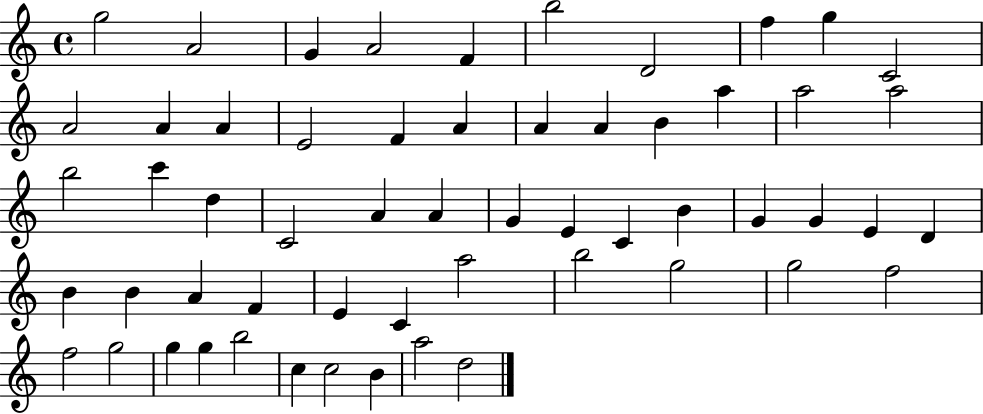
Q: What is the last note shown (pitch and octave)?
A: D5